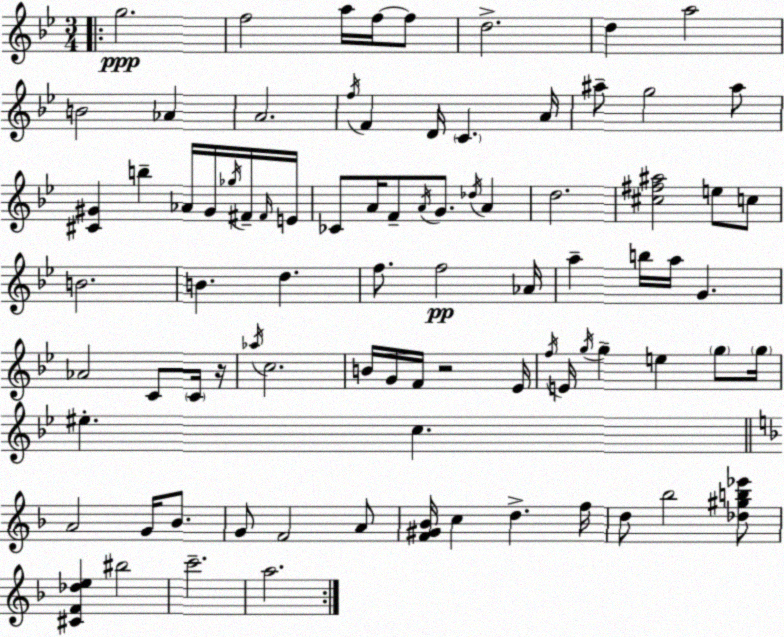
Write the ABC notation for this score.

X:1
T:
M:3/4
L:1/8
K:Gm
|: !ppp!g6 | f4 a/2 f/2- f | !accent!d6 | d2 a4 |
=B4 _A2 | A6 | {/f/2} F2 D/2 C3 A/2 | !tenuto!^a g4 ^a |
[^C^G]2 !tenuto!=b2 _A/2 ^G/2 {/_g/2} !tenuto!^F/2 {^F/2} =E/2 | _C A/2 !tenuto!F {/A/2} G3/2 {/_d/2} A2 | d6 | [^c^f^a]4 =e =c |
=B6 | =B3 d3 | f3/2 !pp!f4 _A/2 | !tenuto!a2 =b/2 a/2 G3 |
_A4 C C/2 z/2 | {/_a/2} c6 | =B/2 G/2 F/2 z4 E/2 | {/f/2} =E/2 {/g/2} !tenuto!g2 =e2 g g/2 |
.^e3 c3 ||
K:Dm
A4 G/2 B3/2 | G F4 A | [F^GB]/2 c2 !accent!d3 f/2 | d b4 [_d^g=b_e'] |
[^CF_de]2 ^b4 | !tenuto!c'6 | a6 :|